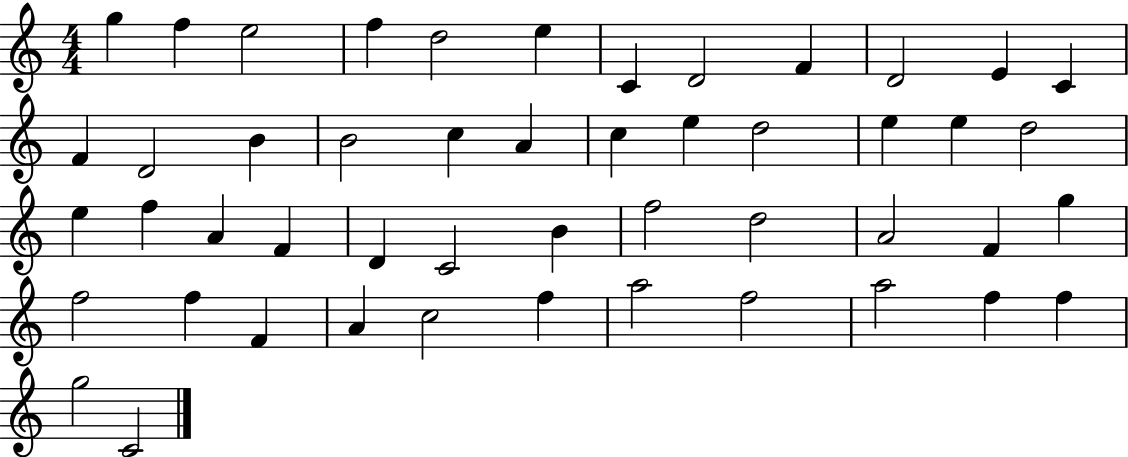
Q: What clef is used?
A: treble